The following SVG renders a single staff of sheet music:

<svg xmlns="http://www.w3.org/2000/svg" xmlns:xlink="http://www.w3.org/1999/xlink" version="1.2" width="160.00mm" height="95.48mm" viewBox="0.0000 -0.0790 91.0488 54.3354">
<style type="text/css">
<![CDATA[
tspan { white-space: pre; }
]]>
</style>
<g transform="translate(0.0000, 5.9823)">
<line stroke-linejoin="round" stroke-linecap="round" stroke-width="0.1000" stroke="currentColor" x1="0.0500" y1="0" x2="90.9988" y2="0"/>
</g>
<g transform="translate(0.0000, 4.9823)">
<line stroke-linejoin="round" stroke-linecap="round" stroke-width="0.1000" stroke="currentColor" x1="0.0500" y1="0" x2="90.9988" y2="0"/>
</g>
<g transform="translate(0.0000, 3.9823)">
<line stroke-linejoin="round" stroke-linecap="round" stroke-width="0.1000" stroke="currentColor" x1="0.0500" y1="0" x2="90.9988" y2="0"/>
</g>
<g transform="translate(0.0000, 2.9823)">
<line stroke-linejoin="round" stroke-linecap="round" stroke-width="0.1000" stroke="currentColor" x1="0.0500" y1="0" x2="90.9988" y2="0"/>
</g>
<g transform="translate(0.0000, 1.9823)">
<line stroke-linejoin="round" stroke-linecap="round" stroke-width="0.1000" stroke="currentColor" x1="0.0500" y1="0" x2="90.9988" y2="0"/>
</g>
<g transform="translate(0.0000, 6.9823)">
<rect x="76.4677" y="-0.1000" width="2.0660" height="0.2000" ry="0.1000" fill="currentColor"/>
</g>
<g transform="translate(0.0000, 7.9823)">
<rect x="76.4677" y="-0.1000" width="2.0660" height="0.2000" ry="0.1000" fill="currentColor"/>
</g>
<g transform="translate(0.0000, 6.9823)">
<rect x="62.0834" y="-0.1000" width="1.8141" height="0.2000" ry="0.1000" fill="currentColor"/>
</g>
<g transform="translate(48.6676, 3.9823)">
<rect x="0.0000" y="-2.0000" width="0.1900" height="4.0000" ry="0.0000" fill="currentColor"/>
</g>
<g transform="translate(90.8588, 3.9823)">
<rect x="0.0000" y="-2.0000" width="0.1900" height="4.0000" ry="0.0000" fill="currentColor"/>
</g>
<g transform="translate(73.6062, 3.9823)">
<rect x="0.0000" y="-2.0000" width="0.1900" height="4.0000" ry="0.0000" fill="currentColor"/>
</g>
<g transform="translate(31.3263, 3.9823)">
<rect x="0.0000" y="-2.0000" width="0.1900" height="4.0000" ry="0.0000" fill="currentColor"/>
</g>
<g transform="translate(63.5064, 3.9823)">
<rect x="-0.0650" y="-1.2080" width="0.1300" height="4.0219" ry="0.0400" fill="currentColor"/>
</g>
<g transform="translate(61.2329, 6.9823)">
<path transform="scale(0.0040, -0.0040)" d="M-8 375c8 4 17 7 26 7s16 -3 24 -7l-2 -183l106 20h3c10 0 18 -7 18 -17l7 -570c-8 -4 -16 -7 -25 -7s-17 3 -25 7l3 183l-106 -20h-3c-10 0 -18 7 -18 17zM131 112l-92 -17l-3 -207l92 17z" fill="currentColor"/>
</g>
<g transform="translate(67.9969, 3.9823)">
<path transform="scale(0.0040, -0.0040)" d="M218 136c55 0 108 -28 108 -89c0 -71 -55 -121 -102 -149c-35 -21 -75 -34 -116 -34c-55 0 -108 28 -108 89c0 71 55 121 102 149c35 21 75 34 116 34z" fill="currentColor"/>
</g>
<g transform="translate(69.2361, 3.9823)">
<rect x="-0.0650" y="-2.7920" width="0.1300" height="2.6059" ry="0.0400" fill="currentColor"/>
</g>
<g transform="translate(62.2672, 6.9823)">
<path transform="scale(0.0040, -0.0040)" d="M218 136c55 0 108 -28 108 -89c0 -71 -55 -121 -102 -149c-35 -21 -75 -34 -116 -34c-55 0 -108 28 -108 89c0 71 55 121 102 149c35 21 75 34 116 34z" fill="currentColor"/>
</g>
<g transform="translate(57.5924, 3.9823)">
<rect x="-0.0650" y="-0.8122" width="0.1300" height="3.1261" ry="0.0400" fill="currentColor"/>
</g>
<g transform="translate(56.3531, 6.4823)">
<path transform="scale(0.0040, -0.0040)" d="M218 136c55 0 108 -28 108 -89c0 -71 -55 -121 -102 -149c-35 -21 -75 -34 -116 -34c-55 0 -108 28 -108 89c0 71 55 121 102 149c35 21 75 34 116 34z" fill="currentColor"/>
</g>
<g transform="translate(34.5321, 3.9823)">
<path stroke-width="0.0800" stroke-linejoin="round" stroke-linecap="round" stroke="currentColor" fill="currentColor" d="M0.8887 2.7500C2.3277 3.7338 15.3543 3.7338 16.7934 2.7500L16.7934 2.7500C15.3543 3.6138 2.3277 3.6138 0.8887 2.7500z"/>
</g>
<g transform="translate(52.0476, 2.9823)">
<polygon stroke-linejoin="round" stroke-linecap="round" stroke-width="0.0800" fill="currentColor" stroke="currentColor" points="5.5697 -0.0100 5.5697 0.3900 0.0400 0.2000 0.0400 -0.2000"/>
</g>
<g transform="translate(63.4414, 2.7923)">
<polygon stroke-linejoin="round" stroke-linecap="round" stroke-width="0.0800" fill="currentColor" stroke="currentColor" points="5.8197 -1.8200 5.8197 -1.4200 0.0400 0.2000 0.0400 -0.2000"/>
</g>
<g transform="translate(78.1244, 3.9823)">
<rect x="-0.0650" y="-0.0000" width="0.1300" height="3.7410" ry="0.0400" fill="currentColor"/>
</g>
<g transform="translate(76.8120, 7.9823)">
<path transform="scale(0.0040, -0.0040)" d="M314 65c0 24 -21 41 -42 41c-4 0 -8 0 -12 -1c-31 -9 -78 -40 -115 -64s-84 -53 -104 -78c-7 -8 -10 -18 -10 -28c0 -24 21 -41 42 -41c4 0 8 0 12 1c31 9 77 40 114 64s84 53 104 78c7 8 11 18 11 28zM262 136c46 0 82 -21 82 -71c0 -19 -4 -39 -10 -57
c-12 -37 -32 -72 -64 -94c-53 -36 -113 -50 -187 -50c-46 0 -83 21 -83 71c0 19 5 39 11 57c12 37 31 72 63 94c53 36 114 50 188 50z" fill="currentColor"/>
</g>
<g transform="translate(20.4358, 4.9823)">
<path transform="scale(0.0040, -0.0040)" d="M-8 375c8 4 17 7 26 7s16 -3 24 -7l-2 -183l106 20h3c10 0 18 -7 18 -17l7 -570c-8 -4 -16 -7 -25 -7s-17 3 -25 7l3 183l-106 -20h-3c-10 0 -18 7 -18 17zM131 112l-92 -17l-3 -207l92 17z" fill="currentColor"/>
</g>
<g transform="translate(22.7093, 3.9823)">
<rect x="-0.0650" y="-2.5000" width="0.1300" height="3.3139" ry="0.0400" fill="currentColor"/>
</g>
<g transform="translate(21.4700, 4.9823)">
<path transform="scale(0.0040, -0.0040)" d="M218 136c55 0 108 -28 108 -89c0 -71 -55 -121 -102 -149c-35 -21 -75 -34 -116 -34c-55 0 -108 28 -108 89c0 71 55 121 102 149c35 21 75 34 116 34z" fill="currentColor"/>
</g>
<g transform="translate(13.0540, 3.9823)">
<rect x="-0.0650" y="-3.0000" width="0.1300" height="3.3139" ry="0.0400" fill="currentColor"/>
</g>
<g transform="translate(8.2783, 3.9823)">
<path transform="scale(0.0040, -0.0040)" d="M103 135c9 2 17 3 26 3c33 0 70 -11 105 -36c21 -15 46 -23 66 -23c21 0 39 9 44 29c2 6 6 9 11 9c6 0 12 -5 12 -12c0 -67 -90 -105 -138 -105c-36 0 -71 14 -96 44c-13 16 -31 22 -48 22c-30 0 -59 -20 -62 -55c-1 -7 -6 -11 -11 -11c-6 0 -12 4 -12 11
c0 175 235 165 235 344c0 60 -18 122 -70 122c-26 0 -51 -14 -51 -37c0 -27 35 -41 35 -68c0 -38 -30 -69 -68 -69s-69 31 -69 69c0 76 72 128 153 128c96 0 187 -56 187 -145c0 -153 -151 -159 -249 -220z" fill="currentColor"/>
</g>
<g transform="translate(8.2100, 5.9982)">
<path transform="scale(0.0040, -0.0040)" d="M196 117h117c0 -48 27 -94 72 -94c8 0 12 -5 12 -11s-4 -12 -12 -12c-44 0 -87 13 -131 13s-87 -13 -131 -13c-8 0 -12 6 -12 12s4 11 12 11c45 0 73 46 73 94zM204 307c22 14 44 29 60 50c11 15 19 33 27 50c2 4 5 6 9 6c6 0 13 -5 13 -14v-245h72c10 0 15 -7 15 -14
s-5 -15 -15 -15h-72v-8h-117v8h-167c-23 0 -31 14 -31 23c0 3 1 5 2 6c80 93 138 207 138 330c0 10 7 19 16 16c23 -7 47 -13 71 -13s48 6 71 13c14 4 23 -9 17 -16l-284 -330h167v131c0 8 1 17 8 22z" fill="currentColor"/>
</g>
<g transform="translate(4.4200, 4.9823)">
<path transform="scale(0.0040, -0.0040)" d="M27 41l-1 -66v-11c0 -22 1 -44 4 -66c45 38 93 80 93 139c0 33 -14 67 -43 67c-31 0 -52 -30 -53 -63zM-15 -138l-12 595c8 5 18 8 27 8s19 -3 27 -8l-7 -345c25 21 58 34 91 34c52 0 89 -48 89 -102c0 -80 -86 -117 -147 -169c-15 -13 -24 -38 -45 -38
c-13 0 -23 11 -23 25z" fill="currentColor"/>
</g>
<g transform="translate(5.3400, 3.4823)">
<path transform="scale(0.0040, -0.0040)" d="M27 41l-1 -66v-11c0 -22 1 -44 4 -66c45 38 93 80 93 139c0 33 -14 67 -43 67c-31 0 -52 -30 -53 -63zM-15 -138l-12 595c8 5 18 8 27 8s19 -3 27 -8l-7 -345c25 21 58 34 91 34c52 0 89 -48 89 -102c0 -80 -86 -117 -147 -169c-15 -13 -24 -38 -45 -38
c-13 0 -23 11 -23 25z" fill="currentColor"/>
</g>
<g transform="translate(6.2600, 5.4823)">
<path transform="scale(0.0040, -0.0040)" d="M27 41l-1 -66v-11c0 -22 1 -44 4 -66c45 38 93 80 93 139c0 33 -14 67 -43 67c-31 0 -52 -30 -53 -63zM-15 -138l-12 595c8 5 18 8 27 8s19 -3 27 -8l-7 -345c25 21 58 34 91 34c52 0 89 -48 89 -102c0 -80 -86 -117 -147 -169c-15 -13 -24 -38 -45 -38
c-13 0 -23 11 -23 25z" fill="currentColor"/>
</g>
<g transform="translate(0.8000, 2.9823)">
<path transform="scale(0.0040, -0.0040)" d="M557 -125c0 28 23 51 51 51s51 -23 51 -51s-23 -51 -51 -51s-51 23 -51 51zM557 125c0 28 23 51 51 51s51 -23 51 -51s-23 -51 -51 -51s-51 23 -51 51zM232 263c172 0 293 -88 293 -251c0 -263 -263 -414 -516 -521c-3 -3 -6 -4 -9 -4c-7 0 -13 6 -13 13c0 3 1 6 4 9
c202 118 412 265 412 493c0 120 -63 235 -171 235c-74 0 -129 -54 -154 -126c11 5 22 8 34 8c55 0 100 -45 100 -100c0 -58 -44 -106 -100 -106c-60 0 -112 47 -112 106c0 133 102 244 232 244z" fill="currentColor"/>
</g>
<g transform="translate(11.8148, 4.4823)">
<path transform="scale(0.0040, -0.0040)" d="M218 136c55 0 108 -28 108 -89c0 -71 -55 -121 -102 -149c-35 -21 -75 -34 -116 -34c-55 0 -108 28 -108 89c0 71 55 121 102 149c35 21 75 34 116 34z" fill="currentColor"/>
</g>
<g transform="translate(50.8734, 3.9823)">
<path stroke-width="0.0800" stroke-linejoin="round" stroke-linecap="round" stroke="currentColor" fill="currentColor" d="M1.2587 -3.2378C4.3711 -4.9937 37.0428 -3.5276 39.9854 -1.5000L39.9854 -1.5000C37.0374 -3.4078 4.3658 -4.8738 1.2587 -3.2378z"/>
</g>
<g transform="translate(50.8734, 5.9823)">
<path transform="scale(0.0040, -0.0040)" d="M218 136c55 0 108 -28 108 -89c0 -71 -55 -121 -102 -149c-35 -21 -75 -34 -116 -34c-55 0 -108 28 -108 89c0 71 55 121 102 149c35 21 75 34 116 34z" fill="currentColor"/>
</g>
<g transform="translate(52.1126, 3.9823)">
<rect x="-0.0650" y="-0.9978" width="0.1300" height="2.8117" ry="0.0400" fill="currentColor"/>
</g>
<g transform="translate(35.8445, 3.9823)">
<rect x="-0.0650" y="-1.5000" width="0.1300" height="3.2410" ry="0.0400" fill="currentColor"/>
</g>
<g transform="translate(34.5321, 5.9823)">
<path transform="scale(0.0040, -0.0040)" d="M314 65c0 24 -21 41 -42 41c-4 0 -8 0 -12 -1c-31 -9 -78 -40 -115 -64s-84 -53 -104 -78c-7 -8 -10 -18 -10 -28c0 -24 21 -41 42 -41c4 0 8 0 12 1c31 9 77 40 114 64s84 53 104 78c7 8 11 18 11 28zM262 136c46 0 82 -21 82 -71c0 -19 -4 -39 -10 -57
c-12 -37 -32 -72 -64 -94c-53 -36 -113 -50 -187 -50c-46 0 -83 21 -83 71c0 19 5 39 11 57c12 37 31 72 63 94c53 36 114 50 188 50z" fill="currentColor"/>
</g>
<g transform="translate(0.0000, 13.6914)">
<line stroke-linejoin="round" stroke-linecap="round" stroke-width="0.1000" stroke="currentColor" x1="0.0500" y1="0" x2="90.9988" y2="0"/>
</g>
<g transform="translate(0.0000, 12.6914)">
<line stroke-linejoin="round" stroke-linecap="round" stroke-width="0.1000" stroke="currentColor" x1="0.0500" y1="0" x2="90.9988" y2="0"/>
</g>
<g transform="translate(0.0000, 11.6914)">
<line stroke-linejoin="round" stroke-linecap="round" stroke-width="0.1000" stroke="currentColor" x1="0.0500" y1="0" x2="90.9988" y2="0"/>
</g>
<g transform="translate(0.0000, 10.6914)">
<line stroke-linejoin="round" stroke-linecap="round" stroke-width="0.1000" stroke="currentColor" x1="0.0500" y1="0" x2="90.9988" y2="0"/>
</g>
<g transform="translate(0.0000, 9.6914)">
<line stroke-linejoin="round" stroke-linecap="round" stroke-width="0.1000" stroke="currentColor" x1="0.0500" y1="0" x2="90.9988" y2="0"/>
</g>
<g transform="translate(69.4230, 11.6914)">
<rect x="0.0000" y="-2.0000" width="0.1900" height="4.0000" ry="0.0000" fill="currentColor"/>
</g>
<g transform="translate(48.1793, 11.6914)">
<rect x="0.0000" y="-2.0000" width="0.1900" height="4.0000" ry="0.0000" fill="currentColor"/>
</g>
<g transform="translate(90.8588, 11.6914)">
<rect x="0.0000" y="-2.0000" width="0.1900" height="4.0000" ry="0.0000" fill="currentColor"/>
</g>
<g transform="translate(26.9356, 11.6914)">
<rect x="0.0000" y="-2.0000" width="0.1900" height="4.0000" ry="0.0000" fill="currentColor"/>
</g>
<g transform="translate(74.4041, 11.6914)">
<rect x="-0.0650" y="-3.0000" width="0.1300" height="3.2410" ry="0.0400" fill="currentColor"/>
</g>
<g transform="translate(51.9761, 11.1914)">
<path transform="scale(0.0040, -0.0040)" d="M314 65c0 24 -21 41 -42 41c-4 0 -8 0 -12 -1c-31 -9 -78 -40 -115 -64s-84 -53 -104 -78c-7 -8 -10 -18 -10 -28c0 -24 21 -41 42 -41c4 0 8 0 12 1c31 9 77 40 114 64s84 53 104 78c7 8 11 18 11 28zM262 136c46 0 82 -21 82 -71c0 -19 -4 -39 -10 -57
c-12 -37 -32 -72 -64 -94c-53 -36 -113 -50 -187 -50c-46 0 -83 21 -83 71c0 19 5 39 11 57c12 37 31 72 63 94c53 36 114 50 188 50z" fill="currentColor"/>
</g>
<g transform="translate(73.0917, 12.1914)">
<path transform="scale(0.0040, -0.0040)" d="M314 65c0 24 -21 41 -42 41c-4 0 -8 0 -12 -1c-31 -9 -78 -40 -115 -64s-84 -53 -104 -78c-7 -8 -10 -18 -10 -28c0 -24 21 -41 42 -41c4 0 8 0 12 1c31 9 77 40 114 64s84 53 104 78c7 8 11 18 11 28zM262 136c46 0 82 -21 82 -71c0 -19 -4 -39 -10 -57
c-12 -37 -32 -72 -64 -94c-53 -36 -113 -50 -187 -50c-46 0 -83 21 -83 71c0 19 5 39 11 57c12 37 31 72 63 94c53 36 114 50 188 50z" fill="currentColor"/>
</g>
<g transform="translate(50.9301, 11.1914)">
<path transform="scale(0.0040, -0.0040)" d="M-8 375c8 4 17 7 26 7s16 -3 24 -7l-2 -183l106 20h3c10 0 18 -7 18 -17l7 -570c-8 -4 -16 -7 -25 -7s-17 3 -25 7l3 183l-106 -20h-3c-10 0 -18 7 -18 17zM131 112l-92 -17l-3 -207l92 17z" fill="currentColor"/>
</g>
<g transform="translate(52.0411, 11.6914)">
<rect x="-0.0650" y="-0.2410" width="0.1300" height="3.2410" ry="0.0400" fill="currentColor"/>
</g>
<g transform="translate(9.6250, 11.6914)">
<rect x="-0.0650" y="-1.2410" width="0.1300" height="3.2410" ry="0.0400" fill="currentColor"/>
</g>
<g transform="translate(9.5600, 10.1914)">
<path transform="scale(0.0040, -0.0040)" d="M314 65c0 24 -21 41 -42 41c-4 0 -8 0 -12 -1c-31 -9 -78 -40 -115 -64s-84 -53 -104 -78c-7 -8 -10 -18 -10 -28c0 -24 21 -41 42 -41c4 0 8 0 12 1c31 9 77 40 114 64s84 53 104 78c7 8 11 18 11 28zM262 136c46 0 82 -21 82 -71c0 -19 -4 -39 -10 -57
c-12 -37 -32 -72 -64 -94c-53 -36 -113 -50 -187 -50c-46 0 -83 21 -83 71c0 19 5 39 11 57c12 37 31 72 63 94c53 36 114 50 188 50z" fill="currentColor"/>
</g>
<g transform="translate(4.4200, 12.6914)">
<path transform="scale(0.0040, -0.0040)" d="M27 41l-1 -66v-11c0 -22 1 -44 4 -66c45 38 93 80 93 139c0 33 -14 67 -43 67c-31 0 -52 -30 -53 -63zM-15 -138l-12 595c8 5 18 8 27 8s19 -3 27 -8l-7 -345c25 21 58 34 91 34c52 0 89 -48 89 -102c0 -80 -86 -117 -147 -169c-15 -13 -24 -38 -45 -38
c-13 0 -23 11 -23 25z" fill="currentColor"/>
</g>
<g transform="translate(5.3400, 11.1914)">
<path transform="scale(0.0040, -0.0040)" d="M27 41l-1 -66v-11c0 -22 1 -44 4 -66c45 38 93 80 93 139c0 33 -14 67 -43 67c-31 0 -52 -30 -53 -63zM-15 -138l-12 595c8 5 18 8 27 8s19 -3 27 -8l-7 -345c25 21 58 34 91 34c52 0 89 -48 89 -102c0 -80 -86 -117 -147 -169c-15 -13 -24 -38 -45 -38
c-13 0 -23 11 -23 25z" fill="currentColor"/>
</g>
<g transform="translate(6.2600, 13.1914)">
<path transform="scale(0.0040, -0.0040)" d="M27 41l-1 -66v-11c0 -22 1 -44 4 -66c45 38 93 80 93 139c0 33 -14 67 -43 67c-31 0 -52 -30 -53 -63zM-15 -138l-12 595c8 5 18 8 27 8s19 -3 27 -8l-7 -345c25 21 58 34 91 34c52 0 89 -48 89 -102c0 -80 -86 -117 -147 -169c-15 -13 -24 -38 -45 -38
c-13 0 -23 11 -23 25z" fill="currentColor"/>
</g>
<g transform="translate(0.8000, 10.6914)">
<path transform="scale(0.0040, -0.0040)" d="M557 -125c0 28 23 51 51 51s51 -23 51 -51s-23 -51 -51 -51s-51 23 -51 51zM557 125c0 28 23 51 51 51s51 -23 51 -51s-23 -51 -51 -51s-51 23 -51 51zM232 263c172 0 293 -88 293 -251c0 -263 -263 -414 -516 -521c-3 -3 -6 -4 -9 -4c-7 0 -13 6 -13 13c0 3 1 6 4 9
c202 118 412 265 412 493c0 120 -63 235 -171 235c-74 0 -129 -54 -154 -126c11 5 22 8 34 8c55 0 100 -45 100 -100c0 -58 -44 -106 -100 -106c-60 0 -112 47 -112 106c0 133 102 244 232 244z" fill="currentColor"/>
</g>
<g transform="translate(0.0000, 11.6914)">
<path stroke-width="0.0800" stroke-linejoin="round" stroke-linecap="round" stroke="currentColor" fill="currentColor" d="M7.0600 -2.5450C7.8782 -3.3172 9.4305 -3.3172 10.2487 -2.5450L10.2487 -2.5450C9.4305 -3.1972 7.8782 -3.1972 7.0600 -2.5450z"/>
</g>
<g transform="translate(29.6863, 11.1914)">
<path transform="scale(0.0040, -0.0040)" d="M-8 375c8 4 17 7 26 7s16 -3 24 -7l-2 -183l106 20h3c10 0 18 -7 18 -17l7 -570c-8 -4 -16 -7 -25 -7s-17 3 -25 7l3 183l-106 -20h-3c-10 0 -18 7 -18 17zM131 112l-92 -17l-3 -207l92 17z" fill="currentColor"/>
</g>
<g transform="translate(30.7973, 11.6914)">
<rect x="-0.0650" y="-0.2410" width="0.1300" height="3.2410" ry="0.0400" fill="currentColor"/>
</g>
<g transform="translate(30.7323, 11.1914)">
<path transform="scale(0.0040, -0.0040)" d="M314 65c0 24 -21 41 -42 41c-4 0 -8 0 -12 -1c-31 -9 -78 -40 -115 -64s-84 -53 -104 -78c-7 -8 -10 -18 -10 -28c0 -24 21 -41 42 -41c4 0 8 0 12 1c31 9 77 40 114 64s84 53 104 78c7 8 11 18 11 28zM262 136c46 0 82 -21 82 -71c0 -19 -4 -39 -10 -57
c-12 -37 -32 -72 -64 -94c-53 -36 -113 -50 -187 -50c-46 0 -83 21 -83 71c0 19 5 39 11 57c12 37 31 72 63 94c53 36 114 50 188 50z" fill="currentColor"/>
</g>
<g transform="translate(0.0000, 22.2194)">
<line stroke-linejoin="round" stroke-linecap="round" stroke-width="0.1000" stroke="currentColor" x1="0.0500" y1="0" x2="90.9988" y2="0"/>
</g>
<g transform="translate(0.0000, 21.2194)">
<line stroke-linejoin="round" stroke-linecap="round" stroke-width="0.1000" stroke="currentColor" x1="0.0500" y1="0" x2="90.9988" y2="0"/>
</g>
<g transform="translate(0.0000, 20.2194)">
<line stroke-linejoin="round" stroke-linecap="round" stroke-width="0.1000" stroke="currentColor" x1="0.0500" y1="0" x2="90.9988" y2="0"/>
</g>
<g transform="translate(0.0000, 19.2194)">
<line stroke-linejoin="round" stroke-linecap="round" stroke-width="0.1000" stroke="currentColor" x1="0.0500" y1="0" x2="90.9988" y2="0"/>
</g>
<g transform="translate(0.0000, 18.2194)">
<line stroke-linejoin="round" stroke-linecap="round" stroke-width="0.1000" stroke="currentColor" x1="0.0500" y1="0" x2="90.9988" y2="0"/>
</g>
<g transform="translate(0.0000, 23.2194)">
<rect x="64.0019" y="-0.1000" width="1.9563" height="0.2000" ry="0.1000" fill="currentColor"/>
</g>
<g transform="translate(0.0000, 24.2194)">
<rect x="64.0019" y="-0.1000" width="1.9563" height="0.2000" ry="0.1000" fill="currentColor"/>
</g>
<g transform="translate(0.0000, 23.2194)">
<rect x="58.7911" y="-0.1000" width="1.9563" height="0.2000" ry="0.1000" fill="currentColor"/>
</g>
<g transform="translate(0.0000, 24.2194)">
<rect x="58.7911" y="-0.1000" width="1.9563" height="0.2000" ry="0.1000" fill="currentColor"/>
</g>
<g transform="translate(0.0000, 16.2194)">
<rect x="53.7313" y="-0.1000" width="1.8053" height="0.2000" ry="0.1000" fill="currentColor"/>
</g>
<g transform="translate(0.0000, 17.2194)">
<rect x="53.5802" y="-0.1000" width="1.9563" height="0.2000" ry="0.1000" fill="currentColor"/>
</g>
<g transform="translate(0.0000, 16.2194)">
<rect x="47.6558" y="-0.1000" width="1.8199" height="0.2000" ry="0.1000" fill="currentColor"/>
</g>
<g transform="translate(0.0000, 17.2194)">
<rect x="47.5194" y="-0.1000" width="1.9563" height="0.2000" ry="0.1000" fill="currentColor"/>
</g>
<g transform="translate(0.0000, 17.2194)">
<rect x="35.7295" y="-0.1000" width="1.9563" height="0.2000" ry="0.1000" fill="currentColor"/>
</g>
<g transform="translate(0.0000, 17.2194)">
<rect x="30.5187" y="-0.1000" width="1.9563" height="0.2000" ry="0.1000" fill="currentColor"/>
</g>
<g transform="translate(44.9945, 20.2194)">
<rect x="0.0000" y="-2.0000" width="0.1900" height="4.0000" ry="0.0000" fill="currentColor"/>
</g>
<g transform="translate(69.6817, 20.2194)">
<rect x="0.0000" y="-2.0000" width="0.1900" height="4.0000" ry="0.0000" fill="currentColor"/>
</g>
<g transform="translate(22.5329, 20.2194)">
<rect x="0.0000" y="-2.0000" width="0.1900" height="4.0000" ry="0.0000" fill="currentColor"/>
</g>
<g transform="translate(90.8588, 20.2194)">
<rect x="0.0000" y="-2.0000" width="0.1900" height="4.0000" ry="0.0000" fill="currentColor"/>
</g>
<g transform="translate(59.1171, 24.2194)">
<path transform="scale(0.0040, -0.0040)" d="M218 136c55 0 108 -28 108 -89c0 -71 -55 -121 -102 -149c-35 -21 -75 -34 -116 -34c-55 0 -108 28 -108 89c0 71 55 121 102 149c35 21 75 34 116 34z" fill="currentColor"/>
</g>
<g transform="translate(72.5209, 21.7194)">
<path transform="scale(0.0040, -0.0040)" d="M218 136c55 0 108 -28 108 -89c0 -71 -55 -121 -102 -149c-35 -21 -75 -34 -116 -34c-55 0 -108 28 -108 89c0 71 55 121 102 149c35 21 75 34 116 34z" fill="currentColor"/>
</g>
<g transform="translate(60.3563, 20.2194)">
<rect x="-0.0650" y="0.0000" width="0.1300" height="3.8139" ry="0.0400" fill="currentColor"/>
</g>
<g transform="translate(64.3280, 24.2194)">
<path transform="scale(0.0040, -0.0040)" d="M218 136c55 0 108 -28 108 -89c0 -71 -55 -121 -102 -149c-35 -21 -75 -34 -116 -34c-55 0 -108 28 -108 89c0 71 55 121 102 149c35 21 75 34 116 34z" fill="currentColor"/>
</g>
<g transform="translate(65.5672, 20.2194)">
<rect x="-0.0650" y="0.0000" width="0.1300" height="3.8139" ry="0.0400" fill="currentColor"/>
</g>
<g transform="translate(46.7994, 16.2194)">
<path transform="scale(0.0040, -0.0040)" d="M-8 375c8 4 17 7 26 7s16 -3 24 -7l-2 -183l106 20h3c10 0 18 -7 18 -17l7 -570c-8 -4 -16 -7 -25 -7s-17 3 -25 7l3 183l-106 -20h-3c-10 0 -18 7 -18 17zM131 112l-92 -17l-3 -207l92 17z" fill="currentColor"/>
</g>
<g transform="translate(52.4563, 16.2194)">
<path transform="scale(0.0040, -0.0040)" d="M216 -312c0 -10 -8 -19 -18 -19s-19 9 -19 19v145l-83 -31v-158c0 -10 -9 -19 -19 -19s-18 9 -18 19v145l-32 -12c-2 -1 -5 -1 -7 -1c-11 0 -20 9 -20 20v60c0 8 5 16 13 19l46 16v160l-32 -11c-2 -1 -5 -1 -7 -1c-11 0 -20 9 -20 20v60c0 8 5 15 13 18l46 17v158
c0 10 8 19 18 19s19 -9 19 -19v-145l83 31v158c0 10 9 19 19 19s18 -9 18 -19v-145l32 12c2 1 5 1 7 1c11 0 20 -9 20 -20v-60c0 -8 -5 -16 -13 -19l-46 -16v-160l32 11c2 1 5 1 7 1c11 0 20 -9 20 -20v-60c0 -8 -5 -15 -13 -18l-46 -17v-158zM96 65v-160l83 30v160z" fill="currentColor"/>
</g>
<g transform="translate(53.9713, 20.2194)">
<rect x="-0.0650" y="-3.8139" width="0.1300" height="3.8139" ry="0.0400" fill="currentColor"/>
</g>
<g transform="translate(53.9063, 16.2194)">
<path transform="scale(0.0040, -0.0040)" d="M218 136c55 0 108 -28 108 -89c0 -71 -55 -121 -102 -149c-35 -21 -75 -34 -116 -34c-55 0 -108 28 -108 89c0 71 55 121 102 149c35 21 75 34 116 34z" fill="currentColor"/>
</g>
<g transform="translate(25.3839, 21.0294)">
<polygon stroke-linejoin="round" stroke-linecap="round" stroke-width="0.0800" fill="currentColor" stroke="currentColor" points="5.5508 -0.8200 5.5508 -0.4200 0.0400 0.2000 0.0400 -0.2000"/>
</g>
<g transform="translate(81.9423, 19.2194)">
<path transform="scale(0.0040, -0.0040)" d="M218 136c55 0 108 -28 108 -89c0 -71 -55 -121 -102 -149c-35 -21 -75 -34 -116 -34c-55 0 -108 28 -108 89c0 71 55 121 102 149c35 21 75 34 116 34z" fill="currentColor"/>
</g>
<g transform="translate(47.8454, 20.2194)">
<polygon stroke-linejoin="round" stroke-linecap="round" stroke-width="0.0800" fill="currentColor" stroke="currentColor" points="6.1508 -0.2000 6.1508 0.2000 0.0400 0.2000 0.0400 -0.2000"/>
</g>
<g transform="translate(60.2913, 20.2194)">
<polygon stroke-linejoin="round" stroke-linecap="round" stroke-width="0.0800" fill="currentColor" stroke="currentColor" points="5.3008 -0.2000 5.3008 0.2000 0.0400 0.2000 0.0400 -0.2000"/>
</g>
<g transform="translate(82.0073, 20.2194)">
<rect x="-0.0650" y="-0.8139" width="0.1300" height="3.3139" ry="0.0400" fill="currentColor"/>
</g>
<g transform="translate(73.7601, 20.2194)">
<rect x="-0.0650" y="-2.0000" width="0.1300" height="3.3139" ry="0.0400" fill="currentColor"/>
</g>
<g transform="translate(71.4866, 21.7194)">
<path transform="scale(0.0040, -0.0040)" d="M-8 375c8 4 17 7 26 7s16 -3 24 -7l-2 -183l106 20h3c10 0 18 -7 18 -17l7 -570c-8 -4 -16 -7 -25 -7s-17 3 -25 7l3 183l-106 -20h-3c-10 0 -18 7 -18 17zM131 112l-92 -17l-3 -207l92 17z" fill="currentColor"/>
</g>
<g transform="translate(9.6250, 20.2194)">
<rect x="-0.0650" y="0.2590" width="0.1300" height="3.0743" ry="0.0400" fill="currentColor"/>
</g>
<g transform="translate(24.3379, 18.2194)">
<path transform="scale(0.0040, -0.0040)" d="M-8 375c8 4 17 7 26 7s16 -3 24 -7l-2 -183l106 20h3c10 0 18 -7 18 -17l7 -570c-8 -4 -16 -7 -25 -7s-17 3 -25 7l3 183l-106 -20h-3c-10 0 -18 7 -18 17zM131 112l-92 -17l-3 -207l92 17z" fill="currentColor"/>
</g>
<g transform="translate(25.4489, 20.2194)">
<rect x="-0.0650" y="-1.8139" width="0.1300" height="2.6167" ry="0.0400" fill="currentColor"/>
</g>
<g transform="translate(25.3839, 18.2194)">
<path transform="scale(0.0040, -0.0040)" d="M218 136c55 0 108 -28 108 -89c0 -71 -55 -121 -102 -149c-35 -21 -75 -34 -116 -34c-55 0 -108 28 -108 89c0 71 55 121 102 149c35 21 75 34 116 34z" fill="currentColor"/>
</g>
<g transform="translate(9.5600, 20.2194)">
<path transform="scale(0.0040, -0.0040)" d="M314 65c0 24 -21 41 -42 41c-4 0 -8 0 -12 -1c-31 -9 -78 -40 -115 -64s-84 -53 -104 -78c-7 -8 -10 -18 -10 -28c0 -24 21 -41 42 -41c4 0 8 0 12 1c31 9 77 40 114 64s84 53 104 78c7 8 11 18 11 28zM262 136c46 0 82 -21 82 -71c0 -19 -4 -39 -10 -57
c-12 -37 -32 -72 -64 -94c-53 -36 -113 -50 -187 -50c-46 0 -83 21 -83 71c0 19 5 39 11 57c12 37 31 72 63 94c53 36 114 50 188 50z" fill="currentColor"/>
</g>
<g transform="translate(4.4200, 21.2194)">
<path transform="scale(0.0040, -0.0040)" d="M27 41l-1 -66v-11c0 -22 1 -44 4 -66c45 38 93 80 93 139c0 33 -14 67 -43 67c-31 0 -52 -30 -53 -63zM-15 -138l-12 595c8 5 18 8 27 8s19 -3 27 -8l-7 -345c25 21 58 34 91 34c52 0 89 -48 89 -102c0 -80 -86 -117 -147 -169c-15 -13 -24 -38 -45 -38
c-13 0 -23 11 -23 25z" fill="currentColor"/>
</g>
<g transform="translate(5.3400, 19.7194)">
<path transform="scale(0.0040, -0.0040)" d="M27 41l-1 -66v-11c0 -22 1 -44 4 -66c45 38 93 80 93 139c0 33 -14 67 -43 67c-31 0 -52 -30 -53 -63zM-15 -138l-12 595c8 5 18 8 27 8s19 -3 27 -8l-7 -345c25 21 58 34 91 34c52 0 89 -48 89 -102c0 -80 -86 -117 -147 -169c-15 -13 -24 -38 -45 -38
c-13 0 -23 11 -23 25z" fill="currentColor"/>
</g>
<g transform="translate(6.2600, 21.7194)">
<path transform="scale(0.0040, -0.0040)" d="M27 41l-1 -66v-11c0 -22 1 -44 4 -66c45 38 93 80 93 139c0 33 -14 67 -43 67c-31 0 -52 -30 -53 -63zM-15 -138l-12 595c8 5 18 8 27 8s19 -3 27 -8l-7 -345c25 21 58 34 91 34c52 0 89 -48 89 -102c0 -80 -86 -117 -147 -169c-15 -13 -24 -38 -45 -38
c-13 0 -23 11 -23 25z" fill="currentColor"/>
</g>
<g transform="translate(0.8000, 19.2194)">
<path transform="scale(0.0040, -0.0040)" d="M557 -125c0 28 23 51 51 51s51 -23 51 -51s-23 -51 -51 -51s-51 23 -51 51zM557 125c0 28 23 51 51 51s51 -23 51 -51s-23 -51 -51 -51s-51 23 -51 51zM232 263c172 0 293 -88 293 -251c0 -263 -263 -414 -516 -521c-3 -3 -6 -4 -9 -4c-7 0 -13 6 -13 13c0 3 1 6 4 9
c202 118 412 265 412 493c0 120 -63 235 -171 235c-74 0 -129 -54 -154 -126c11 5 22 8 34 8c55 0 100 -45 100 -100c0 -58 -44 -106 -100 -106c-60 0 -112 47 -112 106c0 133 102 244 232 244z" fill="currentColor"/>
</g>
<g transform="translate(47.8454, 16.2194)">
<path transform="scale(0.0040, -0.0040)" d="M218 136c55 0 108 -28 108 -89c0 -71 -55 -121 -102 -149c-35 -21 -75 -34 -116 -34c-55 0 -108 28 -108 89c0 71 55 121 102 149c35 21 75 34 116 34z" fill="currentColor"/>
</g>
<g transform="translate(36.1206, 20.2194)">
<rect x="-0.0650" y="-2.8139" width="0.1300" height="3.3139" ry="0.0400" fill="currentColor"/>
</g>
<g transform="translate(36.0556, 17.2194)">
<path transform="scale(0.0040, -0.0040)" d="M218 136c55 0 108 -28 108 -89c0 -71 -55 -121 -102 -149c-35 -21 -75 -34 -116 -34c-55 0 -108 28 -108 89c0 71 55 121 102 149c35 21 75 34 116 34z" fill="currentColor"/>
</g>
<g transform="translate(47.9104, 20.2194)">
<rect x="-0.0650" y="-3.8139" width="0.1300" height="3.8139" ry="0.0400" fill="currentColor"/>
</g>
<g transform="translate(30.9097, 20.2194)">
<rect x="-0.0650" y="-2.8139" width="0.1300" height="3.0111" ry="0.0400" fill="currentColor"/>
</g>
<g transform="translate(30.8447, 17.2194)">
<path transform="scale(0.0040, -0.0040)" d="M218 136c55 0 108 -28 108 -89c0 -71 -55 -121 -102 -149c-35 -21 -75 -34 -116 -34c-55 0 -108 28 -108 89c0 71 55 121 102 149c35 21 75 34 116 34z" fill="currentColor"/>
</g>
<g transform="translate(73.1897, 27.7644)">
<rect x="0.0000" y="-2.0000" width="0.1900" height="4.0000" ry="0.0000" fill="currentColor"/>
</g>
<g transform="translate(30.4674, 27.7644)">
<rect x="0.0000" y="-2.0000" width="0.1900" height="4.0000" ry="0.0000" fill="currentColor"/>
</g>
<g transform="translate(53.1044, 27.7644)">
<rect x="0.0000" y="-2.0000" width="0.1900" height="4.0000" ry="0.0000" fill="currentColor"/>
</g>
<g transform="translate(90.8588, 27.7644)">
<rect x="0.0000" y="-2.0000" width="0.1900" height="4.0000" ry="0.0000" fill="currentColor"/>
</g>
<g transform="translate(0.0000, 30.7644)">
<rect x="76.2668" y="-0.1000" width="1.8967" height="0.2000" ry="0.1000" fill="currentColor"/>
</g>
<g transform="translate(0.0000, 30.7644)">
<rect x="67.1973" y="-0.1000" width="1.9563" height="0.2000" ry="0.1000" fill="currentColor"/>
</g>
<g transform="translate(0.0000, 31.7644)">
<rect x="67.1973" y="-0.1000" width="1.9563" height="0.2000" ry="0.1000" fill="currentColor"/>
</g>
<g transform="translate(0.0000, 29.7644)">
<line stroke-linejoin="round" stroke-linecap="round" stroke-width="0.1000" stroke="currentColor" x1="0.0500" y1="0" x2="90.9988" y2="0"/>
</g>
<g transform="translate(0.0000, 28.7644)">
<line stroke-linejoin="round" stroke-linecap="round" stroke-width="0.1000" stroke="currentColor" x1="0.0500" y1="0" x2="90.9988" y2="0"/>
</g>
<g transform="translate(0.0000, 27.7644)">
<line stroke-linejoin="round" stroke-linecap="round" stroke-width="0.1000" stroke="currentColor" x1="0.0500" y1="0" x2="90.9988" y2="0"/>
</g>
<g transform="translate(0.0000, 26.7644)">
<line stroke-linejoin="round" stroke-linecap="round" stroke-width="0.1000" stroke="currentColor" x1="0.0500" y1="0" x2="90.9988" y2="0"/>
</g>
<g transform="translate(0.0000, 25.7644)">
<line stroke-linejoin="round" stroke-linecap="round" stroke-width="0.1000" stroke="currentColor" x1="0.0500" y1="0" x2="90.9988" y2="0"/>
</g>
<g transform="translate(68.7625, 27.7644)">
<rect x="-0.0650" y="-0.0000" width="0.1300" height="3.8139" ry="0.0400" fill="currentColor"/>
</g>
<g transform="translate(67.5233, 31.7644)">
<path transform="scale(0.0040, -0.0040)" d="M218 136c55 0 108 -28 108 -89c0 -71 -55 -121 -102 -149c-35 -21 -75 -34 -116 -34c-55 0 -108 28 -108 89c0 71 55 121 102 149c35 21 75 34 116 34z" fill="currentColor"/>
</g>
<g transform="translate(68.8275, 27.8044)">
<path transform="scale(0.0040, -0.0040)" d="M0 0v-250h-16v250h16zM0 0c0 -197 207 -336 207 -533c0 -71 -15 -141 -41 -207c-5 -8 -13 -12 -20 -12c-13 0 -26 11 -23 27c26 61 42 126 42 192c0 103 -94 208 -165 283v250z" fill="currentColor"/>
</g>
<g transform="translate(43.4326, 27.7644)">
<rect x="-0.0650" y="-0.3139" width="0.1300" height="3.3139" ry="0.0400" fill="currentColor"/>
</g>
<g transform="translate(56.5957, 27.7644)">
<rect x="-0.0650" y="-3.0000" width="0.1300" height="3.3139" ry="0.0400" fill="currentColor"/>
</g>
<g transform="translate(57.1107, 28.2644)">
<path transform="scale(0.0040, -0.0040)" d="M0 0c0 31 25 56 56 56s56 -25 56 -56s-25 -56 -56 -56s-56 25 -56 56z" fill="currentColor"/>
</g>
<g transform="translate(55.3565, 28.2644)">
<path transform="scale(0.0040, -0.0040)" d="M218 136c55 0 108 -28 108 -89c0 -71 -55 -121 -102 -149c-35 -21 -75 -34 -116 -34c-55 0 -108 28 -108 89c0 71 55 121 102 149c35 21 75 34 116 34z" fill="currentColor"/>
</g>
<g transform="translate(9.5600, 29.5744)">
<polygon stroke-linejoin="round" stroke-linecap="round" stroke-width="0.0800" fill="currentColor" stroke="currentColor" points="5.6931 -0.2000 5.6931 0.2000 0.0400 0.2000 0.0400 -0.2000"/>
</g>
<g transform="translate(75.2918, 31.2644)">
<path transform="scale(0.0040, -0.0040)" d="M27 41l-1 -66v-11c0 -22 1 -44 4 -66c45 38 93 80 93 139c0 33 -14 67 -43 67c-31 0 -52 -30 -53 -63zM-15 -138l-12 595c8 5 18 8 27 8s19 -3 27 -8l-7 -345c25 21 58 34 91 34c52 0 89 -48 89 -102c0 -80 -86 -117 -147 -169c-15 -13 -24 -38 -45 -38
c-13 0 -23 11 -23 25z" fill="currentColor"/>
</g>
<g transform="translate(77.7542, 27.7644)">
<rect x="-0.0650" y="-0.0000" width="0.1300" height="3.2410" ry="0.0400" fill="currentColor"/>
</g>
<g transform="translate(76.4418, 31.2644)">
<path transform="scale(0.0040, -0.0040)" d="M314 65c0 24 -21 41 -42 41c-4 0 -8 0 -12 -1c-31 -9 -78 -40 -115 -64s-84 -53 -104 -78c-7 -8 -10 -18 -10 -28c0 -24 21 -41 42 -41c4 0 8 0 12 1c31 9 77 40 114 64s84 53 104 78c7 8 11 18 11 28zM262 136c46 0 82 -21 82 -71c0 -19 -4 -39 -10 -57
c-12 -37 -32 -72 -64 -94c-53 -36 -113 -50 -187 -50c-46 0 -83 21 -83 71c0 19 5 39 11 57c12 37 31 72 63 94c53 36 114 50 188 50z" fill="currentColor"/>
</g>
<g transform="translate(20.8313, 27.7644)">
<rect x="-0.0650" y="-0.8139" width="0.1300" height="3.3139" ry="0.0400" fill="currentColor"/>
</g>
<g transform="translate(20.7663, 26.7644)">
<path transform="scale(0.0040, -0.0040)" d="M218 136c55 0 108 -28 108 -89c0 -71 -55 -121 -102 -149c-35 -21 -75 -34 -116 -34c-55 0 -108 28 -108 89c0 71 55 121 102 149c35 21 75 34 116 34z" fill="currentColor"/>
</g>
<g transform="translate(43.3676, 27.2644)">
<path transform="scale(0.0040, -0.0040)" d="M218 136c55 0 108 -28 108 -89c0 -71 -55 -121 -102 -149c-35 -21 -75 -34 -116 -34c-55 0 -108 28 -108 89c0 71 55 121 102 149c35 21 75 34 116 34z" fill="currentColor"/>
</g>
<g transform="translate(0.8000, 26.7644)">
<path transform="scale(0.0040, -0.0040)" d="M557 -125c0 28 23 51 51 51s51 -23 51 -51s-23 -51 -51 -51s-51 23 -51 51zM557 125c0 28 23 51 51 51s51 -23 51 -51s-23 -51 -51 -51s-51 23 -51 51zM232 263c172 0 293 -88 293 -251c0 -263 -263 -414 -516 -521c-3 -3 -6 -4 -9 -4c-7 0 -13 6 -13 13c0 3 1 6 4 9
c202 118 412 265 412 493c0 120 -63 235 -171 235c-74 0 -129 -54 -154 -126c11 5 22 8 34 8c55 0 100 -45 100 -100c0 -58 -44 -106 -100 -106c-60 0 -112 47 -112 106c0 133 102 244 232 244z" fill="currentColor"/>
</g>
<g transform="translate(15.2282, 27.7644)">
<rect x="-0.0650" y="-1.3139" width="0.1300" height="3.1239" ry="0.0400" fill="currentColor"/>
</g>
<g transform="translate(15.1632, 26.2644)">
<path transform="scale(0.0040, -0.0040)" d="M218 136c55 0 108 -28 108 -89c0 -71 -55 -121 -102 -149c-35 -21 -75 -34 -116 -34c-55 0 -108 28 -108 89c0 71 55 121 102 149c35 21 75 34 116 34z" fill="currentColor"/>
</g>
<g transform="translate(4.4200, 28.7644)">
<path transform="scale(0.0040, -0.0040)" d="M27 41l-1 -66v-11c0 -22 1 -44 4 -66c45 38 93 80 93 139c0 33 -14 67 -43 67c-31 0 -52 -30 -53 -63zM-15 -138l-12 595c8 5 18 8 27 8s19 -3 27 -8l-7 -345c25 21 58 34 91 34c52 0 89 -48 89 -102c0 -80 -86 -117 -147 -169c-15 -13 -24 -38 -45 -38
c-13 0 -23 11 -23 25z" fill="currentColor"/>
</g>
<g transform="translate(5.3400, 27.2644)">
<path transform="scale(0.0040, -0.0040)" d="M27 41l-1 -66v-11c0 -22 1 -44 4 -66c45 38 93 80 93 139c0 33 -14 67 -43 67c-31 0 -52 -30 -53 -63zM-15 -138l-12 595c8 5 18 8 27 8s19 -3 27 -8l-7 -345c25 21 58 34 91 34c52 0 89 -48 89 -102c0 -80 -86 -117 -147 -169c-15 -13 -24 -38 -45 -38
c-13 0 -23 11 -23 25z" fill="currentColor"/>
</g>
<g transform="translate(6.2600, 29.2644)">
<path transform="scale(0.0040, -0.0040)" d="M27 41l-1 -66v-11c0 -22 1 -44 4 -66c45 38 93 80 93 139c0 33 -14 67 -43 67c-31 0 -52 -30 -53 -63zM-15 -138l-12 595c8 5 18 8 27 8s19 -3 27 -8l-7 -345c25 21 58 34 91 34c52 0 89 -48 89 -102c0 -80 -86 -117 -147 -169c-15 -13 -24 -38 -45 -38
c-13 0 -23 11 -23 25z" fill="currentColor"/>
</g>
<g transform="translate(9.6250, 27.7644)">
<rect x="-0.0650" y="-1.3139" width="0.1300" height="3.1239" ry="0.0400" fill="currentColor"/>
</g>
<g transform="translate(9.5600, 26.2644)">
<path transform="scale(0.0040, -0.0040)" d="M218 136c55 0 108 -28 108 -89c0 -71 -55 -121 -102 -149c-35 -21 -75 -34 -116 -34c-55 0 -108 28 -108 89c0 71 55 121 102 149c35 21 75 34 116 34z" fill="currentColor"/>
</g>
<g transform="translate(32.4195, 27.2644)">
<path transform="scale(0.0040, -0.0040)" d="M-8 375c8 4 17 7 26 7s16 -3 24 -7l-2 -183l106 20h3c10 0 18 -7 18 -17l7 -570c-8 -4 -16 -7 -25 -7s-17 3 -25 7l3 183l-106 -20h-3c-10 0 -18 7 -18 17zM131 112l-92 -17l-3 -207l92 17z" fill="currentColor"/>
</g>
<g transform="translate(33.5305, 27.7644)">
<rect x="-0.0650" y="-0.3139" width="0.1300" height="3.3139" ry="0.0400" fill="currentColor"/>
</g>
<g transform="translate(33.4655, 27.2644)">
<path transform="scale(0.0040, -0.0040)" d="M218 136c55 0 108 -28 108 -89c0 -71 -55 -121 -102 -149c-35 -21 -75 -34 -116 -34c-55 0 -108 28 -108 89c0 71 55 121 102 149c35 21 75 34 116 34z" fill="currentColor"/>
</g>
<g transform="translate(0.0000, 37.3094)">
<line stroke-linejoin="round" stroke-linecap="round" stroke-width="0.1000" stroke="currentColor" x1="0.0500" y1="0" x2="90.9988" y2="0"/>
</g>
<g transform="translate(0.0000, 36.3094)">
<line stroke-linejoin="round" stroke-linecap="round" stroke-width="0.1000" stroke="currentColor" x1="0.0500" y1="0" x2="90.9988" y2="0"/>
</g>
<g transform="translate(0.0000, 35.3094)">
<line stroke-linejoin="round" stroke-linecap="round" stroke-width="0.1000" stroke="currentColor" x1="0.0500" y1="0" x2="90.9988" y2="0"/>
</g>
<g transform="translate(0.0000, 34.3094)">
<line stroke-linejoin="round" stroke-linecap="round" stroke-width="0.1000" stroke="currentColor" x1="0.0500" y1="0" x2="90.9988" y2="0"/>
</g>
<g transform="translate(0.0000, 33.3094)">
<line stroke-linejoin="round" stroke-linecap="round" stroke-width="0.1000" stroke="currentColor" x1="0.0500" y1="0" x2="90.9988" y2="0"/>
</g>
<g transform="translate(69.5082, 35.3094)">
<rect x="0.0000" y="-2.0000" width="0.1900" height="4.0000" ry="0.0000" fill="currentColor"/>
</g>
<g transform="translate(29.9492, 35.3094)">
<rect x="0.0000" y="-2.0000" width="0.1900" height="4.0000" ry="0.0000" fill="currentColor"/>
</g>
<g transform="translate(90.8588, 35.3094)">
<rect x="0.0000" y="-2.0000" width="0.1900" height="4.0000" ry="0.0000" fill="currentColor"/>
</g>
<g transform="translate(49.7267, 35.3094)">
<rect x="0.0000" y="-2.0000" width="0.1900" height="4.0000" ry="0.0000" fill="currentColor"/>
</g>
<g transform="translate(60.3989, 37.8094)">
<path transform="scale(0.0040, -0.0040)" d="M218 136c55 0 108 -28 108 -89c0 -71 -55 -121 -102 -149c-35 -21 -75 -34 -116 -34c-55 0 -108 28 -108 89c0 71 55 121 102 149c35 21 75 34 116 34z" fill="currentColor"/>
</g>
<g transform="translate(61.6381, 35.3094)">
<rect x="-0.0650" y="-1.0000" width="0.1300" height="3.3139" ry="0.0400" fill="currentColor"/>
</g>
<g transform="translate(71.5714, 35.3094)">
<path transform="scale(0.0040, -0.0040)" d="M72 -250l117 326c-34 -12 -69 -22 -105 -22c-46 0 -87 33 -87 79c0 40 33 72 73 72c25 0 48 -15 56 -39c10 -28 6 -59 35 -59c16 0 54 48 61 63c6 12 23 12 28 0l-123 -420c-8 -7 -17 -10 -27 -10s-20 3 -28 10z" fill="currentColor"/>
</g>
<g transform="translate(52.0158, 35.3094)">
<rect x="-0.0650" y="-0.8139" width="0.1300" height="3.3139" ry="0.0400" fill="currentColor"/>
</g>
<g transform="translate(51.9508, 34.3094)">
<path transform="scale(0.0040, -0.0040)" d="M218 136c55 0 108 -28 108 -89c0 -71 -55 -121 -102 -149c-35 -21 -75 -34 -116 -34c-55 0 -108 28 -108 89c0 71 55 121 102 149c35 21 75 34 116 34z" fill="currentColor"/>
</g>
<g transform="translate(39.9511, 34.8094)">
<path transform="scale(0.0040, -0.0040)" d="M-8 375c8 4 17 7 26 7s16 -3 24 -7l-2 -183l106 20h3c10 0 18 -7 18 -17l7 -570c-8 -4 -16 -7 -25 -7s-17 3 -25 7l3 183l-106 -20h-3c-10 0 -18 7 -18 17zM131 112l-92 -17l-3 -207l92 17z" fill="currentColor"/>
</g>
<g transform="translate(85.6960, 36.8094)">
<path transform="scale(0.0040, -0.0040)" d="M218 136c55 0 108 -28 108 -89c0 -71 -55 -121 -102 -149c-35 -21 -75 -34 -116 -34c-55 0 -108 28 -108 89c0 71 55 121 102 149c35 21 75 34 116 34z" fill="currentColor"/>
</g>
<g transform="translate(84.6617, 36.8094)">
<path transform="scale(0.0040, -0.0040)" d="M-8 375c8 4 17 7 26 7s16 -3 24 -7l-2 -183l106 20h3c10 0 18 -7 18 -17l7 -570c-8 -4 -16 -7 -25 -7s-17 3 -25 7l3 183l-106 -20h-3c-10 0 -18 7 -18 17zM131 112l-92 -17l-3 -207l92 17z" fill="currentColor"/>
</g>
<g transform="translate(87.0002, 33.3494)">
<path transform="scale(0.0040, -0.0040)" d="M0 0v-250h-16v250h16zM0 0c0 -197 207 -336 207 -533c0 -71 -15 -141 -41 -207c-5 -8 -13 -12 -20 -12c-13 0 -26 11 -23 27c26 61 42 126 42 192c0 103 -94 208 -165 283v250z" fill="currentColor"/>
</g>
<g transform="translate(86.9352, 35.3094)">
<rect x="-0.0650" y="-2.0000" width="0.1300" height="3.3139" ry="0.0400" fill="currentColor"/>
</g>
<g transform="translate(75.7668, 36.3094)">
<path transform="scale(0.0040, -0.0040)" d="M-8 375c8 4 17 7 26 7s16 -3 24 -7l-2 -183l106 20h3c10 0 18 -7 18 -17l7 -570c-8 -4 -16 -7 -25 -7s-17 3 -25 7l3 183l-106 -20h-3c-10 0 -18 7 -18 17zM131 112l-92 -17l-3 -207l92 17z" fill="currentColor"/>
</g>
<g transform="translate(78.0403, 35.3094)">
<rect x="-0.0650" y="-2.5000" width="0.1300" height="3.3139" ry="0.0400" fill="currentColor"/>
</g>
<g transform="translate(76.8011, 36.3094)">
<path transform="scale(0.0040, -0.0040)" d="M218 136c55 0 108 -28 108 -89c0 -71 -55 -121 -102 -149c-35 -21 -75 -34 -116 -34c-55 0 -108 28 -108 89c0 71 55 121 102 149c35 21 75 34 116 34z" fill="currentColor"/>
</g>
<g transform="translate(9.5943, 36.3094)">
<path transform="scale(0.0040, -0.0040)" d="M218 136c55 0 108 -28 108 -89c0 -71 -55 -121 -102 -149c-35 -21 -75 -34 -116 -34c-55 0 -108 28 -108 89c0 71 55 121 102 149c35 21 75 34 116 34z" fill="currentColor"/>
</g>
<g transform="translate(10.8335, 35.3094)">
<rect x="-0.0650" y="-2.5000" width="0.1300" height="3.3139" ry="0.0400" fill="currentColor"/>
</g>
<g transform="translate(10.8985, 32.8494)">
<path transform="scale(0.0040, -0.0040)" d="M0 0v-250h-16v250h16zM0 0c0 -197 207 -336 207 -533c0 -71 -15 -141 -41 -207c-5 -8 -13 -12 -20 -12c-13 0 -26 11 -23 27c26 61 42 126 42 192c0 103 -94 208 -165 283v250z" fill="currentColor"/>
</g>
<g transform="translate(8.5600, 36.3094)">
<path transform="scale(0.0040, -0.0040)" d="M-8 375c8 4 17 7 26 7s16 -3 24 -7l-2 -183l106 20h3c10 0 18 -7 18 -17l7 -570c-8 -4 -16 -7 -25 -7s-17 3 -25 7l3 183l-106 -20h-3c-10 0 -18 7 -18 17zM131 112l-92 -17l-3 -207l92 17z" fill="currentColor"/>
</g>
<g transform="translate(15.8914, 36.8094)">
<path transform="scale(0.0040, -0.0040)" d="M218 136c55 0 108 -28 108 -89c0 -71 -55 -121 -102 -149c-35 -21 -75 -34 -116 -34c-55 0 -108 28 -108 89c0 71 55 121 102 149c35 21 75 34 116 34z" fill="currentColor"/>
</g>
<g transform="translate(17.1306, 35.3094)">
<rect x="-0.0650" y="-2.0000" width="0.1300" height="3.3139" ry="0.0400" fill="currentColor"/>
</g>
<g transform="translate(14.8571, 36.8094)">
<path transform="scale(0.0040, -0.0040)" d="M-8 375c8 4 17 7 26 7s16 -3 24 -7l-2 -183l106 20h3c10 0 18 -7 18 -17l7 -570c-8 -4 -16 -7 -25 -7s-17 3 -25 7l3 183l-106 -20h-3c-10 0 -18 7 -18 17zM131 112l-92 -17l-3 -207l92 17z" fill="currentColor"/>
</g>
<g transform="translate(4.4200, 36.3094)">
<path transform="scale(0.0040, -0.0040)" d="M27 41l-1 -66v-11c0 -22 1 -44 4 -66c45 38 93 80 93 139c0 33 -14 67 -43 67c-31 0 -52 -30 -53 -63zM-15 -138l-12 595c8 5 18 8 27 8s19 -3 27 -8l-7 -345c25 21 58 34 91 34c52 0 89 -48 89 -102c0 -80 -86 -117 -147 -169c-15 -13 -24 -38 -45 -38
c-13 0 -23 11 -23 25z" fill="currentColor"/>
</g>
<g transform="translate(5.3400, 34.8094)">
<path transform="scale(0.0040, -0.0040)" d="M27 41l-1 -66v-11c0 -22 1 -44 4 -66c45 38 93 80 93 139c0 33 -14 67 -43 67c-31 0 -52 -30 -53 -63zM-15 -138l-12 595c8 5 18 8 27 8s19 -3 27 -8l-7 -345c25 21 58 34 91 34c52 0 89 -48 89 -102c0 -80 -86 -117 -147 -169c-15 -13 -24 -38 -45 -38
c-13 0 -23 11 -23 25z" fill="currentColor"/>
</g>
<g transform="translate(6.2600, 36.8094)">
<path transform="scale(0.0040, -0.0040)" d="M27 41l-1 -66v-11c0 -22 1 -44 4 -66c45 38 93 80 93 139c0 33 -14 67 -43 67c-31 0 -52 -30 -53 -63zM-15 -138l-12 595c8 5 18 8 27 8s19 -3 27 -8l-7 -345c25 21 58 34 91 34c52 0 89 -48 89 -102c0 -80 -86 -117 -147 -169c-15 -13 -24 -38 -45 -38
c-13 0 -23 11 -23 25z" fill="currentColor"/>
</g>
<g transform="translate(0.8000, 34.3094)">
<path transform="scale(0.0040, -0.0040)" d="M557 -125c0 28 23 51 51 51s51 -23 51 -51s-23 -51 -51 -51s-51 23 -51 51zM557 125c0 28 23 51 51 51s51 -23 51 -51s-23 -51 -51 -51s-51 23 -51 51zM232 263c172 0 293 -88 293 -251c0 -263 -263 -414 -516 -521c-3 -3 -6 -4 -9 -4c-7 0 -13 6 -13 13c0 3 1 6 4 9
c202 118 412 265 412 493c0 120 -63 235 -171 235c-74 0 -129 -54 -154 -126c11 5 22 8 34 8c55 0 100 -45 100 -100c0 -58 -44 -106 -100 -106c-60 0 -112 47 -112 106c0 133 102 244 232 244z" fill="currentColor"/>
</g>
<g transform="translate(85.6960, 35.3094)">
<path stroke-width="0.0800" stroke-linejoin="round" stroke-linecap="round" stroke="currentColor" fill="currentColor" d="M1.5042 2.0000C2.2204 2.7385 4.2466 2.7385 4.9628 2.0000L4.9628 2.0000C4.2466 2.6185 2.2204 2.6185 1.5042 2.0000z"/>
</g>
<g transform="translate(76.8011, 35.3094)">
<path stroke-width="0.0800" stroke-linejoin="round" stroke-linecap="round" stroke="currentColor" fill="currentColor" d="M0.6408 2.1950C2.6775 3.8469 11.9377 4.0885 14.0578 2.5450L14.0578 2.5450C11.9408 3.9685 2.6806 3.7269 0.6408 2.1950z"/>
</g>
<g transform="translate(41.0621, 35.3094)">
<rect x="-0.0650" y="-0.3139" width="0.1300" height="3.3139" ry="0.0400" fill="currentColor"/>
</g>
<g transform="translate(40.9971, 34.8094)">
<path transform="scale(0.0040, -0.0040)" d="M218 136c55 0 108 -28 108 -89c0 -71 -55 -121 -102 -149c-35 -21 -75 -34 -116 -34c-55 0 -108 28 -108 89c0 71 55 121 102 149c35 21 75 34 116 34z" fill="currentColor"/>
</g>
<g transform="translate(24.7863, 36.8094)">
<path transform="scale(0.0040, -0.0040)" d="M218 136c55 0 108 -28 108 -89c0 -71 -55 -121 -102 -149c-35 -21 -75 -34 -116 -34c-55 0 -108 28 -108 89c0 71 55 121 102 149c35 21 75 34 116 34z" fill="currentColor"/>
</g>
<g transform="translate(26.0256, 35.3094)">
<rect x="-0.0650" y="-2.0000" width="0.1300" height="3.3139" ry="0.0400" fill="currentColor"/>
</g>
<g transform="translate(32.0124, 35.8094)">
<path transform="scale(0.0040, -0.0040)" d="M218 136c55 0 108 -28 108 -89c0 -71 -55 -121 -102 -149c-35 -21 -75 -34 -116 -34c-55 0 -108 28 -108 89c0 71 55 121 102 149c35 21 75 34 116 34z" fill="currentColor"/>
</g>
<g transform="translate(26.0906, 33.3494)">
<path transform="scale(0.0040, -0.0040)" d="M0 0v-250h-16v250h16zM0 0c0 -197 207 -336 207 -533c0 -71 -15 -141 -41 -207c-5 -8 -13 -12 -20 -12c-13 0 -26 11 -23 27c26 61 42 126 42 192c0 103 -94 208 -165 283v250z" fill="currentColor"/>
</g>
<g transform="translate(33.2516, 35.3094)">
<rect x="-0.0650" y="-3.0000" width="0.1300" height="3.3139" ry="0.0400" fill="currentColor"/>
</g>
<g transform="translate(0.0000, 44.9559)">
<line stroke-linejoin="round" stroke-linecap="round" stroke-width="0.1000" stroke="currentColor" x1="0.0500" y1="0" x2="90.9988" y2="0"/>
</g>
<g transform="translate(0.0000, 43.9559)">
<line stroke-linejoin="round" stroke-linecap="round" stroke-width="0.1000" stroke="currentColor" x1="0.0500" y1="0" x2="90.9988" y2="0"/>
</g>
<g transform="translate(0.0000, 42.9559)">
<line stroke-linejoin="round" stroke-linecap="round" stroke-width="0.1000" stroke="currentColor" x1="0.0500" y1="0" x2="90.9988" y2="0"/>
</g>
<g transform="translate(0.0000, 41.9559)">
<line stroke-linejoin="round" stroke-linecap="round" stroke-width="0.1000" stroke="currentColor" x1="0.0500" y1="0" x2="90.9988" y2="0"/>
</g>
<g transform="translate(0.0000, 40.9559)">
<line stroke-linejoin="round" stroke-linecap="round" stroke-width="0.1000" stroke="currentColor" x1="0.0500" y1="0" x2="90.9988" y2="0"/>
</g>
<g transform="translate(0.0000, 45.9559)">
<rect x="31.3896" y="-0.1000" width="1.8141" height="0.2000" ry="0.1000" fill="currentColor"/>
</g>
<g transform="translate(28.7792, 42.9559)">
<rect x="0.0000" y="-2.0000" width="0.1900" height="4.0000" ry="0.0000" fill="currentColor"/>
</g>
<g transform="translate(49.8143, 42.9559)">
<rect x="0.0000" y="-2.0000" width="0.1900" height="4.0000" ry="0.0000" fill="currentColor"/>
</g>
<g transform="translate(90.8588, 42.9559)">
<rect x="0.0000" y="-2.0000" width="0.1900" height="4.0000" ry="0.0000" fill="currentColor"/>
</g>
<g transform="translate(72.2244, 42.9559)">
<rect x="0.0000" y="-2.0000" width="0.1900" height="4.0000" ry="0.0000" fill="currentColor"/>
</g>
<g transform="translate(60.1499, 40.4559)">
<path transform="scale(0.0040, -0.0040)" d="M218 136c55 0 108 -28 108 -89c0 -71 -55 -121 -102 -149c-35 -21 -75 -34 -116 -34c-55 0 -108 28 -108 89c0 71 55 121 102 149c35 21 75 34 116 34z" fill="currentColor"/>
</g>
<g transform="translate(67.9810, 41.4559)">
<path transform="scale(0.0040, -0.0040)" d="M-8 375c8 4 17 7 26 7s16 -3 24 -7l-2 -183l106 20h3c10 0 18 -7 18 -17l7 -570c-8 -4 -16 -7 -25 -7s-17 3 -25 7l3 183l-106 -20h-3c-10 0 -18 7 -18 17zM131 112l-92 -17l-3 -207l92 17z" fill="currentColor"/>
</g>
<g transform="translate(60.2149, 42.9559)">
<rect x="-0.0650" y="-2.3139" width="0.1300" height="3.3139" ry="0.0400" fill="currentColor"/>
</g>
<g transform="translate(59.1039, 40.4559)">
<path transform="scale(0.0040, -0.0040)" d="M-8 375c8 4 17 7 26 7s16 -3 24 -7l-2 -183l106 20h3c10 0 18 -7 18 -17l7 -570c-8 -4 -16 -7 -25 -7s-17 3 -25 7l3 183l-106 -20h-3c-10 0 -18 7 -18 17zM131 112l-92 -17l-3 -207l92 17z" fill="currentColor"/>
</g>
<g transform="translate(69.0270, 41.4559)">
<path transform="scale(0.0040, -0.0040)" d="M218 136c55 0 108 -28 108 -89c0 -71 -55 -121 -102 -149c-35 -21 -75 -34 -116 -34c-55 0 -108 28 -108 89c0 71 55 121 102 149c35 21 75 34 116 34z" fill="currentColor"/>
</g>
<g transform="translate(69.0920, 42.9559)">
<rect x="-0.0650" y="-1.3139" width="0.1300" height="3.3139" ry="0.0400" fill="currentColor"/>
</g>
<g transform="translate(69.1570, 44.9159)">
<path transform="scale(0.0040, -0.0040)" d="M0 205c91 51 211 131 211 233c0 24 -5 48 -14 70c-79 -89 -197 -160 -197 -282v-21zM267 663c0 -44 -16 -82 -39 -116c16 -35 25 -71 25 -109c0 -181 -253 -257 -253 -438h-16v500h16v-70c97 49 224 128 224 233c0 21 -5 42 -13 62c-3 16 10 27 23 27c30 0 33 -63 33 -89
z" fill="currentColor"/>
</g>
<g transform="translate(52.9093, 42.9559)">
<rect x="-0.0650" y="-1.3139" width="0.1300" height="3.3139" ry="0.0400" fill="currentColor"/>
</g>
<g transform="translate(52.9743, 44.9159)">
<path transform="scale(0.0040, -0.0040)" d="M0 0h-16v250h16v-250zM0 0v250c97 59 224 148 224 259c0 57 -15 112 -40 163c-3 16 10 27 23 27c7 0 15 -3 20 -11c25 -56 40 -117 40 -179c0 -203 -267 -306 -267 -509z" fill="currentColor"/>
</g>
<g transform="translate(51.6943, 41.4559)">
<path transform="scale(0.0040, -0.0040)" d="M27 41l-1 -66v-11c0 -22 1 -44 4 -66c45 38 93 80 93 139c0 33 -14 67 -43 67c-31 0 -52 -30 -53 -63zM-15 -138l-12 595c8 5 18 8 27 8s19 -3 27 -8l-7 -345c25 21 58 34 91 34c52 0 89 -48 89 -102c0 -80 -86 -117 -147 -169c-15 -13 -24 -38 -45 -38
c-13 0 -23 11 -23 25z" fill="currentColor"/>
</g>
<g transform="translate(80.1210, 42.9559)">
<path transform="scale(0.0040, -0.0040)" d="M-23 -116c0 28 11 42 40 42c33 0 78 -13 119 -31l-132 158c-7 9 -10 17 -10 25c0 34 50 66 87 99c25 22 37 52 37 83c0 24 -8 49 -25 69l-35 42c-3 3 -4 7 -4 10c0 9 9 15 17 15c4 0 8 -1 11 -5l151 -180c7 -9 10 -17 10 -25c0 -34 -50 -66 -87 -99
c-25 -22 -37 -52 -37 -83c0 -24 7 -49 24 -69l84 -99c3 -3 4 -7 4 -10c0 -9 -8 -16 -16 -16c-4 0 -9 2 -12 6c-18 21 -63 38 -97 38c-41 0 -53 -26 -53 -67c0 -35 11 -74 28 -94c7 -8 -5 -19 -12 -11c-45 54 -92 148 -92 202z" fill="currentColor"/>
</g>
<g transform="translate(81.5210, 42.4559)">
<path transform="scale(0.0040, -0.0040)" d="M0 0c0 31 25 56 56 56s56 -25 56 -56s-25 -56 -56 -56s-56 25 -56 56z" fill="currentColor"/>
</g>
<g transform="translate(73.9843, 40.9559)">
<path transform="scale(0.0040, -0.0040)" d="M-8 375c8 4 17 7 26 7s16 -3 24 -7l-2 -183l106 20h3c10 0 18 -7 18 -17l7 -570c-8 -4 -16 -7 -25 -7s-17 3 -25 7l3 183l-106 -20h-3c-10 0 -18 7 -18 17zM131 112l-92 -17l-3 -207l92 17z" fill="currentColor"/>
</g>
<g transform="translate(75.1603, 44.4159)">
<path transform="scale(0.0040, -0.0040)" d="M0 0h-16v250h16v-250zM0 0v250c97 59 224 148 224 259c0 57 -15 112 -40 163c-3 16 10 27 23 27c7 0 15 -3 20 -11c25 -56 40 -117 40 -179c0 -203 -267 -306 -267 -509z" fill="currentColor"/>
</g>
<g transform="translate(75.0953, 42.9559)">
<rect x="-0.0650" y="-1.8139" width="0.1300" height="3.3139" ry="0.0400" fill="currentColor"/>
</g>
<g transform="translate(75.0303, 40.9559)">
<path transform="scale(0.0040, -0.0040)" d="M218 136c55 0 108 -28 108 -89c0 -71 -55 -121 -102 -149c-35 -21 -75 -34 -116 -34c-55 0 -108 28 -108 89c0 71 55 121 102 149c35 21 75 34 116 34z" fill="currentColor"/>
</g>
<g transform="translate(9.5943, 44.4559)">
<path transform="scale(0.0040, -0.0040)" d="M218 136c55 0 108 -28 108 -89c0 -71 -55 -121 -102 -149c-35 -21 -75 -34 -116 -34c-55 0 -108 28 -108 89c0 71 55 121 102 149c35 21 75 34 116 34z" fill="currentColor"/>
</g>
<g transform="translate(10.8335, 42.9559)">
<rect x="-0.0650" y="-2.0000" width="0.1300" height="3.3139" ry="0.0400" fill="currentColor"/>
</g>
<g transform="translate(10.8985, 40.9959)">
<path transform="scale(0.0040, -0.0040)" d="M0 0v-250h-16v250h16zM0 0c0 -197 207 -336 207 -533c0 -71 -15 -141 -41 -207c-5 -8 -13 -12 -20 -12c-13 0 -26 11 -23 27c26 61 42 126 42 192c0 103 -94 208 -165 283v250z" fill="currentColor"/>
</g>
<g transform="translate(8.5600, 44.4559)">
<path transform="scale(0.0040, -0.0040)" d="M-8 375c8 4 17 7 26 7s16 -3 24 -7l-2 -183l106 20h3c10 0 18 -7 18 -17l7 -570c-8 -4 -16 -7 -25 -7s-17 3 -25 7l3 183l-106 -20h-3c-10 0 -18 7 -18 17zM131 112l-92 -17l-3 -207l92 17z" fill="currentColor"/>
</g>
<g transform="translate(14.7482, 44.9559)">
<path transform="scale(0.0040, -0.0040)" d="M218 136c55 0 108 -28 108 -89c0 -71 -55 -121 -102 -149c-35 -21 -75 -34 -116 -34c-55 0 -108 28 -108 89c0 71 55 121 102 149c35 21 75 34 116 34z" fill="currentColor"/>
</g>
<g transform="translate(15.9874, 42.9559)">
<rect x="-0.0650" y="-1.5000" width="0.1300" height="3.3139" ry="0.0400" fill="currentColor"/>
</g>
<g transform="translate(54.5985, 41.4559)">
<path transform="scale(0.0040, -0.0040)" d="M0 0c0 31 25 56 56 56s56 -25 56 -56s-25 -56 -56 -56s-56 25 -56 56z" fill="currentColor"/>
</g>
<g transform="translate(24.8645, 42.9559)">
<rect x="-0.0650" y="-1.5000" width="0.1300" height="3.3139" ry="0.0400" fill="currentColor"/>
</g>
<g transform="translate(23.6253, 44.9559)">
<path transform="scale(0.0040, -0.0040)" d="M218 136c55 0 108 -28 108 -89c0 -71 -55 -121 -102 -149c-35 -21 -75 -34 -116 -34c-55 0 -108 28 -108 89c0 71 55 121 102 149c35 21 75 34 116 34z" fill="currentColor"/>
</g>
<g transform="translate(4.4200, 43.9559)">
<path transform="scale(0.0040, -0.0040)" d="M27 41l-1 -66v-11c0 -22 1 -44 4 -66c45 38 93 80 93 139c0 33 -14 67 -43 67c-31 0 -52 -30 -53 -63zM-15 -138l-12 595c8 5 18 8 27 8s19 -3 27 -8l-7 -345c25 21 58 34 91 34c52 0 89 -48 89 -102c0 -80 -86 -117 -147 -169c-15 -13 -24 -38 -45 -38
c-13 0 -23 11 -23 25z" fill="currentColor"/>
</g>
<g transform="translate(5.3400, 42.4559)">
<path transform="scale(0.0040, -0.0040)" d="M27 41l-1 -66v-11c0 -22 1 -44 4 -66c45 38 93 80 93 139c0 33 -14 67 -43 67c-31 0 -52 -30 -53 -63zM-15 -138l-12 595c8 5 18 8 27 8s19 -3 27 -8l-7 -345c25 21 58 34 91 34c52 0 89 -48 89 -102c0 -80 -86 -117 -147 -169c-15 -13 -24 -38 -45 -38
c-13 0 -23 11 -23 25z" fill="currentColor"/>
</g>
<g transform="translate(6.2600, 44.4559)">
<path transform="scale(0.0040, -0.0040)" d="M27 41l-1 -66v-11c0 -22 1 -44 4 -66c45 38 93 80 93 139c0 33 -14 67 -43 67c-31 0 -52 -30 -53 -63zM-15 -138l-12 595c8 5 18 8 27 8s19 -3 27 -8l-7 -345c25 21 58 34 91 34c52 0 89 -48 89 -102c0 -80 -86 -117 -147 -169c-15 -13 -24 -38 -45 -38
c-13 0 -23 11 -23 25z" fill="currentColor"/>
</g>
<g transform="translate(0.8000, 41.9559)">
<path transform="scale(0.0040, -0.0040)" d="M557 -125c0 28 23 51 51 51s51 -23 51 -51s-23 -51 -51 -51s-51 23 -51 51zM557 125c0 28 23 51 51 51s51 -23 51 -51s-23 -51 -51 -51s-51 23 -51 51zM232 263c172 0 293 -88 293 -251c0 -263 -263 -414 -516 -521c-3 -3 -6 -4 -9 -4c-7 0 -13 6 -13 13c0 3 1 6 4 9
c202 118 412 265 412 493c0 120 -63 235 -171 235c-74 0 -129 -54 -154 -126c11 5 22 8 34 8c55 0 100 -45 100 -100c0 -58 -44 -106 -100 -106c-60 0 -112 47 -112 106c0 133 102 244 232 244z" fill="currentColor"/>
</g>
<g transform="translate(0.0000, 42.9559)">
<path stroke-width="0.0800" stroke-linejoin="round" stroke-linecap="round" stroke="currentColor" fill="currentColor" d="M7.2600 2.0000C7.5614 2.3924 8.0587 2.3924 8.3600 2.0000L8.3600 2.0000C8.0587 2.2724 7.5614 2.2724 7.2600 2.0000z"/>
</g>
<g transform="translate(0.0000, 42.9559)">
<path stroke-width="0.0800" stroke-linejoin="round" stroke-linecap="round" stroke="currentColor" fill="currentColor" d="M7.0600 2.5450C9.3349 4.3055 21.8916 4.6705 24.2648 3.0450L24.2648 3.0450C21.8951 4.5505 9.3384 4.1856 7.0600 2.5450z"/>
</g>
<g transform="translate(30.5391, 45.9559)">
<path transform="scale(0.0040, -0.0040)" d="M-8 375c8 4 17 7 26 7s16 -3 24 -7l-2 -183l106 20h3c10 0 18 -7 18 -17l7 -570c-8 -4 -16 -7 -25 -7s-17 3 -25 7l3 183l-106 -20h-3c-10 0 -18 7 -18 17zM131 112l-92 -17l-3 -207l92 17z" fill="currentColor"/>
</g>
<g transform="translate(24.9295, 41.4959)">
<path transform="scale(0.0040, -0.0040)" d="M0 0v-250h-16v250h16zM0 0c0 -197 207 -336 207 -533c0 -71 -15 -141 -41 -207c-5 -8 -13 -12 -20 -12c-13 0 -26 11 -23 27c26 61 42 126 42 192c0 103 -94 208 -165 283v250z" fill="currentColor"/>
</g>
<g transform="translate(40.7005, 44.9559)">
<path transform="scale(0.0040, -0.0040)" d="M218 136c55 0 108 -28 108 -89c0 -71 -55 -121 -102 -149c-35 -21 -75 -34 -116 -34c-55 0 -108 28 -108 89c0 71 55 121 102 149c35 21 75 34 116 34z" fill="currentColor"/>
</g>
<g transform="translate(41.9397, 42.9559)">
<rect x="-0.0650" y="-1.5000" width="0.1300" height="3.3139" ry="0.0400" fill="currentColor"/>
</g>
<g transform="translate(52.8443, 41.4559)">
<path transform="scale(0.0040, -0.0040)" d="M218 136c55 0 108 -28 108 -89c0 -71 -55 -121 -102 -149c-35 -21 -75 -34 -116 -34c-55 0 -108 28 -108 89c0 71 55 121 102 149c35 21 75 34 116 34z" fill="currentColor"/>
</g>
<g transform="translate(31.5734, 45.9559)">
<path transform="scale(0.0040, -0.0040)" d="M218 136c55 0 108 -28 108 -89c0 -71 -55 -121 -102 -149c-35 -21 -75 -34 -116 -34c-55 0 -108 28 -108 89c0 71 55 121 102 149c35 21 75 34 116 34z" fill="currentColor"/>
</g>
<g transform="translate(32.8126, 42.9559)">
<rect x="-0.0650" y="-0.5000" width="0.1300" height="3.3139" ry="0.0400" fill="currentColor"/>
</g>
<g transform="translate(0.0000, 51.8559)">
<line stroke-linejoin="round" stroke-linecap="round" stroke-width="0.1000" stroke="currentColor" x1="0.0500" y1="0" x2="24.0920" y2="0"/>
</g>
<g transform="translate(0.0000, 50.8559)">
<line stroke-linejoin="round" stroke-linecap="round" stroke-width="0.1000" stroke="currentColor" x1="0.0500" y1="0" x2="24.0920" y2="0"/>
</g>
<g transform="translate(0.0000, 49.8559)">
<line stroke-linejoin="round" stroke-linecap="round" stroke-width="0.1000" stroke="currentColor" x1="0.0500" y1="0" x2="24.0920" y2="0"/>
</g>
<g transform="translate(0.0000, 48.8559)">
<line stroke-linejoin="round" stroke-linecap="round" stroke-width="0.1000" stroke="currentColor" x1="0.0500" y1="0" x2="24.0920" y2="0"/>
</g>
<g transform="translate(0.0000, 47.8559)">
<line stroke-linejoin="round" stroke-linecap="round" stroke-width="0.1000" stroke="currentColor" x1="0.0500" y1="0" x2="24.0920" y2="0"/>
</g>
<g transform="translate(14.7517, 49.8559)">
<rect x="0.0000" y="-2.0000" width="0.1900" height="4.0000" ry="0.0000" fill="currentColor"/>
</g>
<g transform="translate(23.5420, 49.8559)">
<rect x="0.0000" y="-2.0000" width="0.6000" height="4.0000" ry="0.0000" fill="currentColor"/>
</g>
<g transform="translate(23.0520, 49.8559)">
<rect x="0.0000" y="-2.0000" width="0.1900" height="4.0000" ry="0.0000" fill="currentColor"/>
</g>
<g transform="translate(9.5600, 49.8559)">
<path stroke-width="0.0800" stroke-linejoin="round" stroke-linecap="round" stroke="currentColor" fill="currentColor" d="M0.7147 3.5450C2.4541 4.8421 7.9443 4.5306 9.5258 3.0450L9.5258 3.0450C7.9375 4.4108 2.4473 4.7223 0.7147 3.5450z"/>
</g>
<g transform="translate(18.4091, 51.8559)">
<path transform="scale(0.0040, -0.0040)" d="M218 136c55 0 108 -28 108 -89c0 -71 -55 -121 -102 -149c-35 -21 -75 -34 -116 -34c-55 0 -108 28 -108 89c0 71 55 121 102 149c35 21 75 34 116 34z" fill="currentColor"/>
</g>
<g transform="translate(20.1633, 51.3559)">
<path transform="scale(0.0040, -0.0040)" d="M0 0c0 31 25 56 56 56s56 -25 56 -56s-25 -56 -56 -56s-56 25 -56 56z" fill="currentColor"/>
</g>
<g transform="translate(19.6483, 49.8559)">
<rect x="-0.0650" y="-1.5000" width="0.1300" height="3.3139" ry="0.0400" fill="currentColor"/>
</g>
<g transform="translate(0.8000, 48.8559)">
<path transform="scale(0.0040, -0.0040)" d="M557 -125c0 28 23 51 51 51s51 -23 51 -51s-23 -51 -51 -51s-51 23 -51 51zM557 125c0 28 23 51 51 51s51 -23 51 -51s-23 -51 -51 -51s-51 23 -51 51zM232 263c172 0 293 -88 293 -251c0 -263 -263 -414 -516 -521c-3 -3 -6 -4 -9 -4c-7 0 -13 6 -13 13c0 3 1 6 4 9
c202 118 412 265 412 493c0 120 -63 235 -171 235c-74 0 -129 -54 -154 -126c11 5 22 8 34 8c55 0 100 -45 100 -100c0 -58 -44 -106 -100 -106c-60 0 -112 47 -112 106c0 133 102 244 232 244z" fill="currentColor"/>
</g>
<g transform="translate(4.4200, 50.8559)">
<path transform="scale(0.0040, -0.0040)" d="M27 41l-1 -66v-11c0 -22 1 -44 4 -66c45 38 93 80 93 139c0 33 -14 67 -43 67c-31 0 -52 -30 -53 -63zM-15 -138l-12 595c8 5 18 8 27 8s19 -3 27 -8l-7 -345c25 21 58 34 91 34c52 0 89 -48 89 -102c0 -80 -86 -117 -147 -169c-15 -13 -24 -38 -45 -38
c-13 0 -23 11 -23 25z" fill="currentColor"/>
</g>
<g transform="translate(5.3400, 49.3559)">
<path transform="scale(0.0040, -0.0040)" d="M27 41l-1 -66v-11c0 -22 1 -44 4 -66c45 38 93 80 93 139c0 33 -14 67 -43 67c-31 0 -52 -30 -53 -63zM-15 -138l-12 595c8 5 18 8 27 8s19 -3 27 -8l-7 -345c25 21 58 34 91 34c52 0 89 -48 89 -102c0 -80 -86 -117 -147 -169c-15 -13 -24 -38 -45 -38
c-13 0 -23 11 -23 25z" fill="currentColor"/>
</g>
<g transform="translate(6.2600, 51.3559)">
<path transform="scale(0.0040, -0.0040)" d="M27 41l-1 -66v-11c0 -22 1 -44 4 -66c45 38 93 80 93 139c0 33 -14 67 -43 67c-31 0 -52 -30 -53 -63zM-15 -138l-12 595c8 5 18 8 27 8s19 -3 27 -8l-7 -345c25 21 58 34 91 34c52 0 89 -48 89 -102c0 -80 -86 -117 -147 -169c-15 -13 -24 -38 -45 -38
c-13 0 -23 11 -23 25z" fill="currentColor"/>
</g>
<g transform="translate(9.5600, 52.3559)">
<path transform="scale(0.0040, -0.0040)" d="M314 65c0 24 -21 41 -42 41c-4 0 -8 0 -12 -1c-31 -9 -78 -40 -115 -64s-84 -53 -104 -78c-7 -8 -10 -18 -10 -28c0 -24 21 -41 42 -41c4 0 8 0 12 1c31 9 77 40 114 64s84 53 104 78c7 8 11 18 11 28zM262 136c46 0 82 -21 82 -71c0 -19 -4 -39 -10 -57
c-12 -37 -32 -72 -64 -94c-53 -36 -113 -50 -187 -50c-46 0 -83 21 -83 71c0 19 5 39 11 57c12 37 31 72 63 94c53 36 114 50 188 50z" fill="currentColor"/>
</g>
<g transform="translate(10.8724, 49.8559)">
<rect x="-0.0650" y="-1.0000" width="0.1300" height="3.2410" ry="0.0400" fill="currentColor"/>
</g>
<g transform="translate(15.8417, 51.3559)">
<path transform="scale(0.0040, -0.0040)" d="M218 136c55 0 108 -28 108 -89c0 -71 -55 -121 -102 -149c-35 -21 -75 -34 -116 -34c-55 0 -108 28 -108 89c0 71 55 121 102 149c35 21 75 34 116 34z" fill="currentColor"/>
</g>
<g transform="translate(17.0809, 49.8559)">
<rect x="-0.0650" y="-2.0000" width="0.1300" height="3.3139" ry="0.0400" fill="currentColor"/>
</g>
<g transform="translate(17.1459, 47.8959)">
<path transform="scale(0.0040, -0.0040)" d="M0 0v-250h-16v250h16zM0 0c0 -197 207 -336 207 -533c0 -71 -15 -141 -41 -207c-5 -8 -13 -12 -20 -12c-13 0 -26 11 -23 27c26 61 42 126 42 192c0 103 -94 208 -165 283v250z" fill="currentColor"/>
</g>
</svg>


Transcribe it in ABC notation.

X:1
T:
M:2/4
L:1/8
K:Eb clef=bass
C,2 =B,,2 | G,,4- | (G,, F,, =E,, D, | C,,4 |
G,4) | =E,4 | =E,4 | C,4 |
D,4 | =A, C C2 | =E ^E C,, C,, | =A,,2 F,2 |
G, G, F,2 | =E,2 =E,2 | C,3 C,, | _D,,4 |
=B,, =A,,2 =A,, | C,2 =E,2 | F,2 F,,2 | z (=B,,2 =A,,- |
=A,, G,,2 G,,) | =E,,2 G,,2 | _G,3/2 =B,2 =G,/2 | =A, z3 |
(F,,4 | A,, G,,3) |]